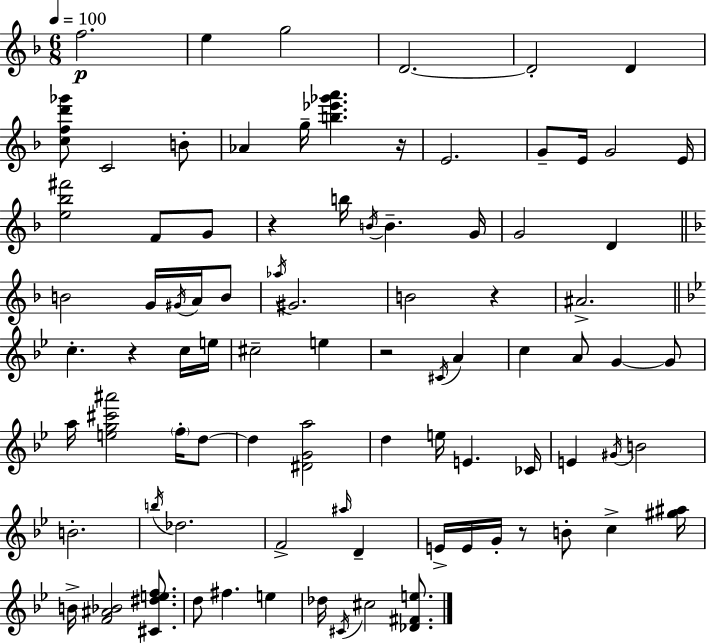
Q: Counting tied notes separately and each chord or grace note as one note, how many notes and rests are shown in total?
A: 87